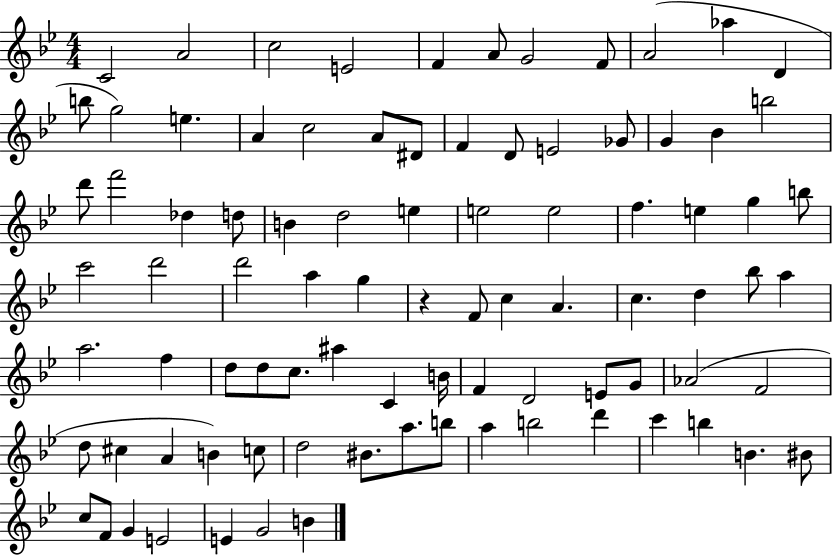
C4/h A4/h C5/h E4/h F4/q A4/e G4/h F4/e A4/h Ab5/q D4/q B5/e G5/h E5/q. A4/q C5/h A4/e D#4/e F4/q D4/e E4/h Gb4/e G4/q Bb4/q B5/h D6/e F6/h Db5/q D5/e B4/q D5/h E5/q E5/h E5/h F5/q. E5/q G5/q B5/e C6/h D6/h D6/h A5/q G5/q R/q F4/e C5/q A4/q. C5/q. D5/q Bb5/e A5/q A5/h. F5/q D5/e D5/e C5/e. A#5/q C4/q B4/s F4/q D4/h E4/e G4/e Ab4/h F4/h D5/e C#5/q A4/q B4/q C5/e D5/h B#4/e. A5/e. B5/e A5/q B5/h D6/q C6/q B5/q B4/q. B#4/e C5/e F4/e G4/q E4/h E4/q G4/h B4/q